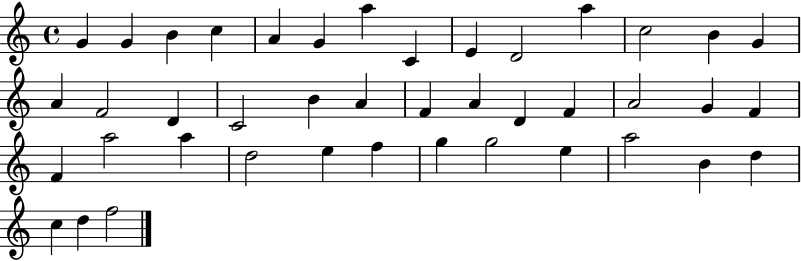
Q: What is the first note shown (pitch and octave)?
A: G4